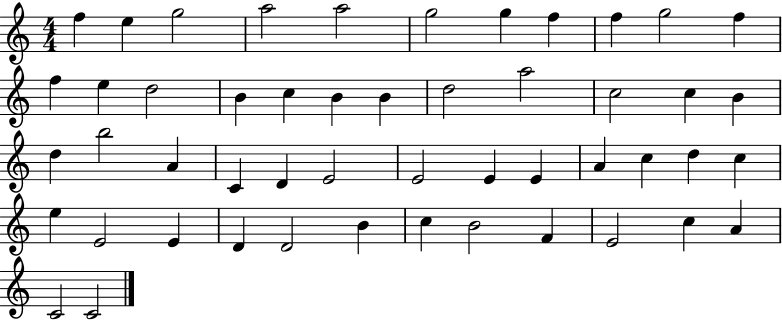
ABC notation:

X:1
T:
M:4/4
L:1/8
K:C
f2 e2 g4 | a4 a4 | g4 g2 f2 | f2 g4 f2 |
f2 e2 d4 | B2 c2 B2 B2 | d4 a4 | c4 c2 B2 |
d2 b4 A2 | C2 D2 E4 | E4 E2 E2 | A2 c2 d2 c2 |
e2 E4 E2 | D2 D4 B2 | c2 B4 F2 | E4 c2 A2 |
C4 C4 |]